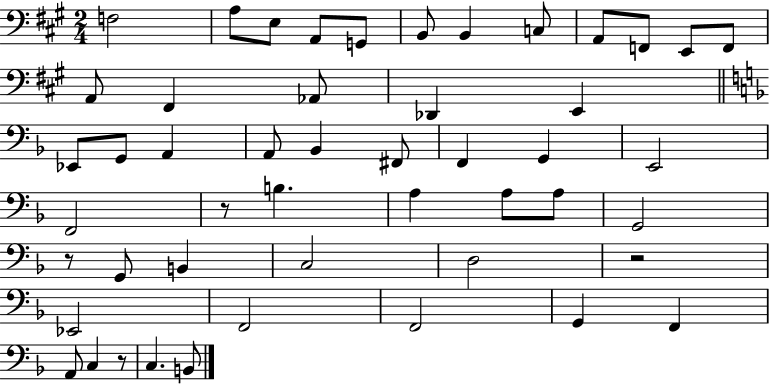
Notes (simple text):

F3/h A3/e E3/e A2/e G2/e B2/e B2/q C3/e A2/e F2/e E2/e F2/e A2/e F#2/q Ab2/e Db2/q E2/q Eb2/e G2/e A2/q A2/e Bb2/q F#2/e F2/q G2/q E2/h F2/h R/e B3/q. A3/q A3/e A3/e G2/h R/e G2/e B2/q C3/h D3/h R/h Eb2/h F2/h F2/h G2/q F2/q A2/e C3/q R/e C3/q. B2/e